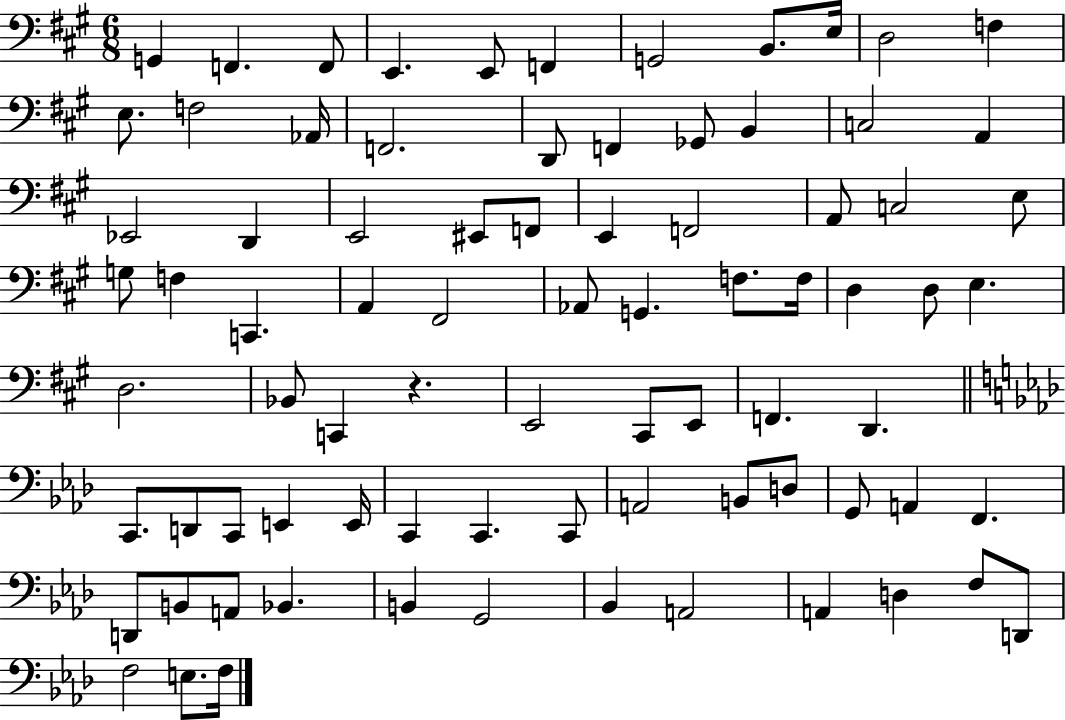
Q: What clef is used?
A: bass